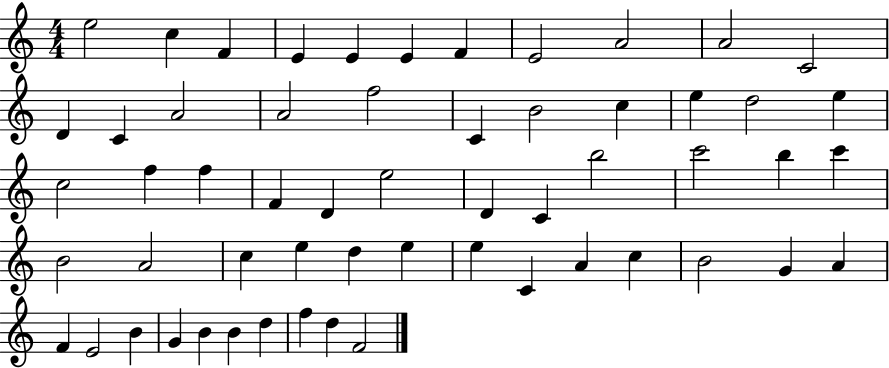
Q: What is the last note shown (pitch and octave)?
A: F4